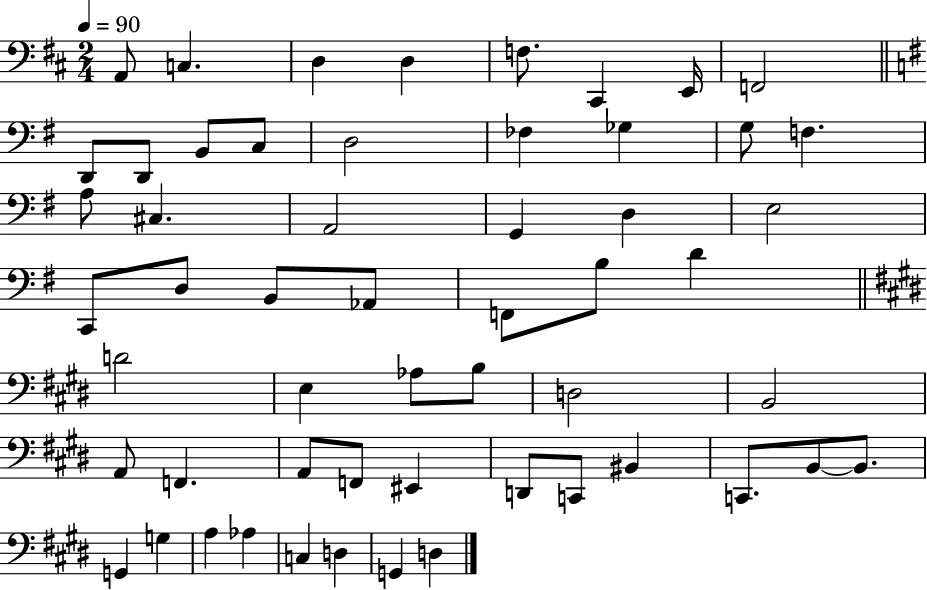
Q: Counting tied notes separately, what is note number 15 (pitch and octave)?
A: Gb3